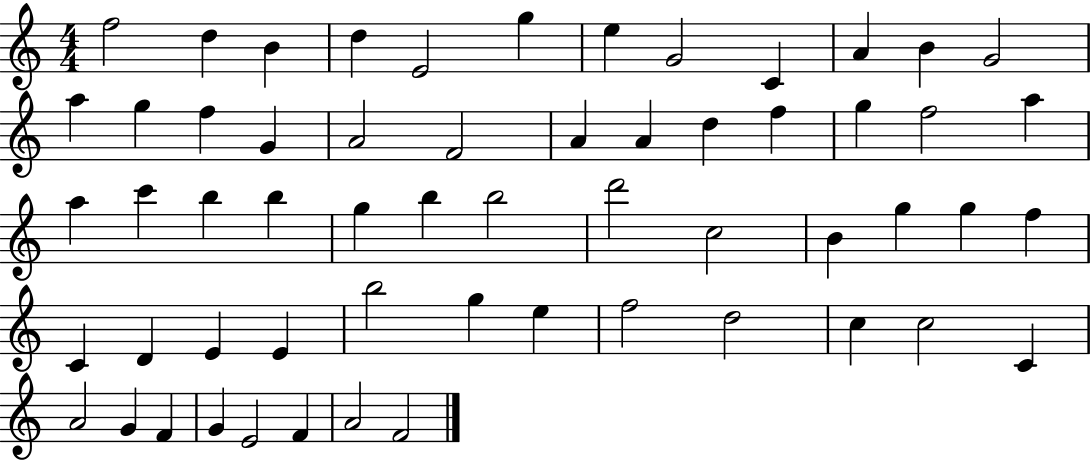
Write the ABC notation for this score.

X:1
T:
M:4/4
L:1/8
K:C
f4 d2 B2 | d2 E4 g2 | e2 G4 C2 | A2 B2 G4 |
a2 g2 f2 G2 | A4 F4 | A2 A2 d2 f2 | g2 f4 a2 |
a2 c'2 b2 b2 | g2 b2 b4 | d'4 c4 | B2 g2 g2 f2 |
C2 D2 E2 E2 | b4 g2 e2 | f4 d4 | c2 c4 C2 |
A4 G2 F2 | G2 E4 F2 | A4 F4 |]